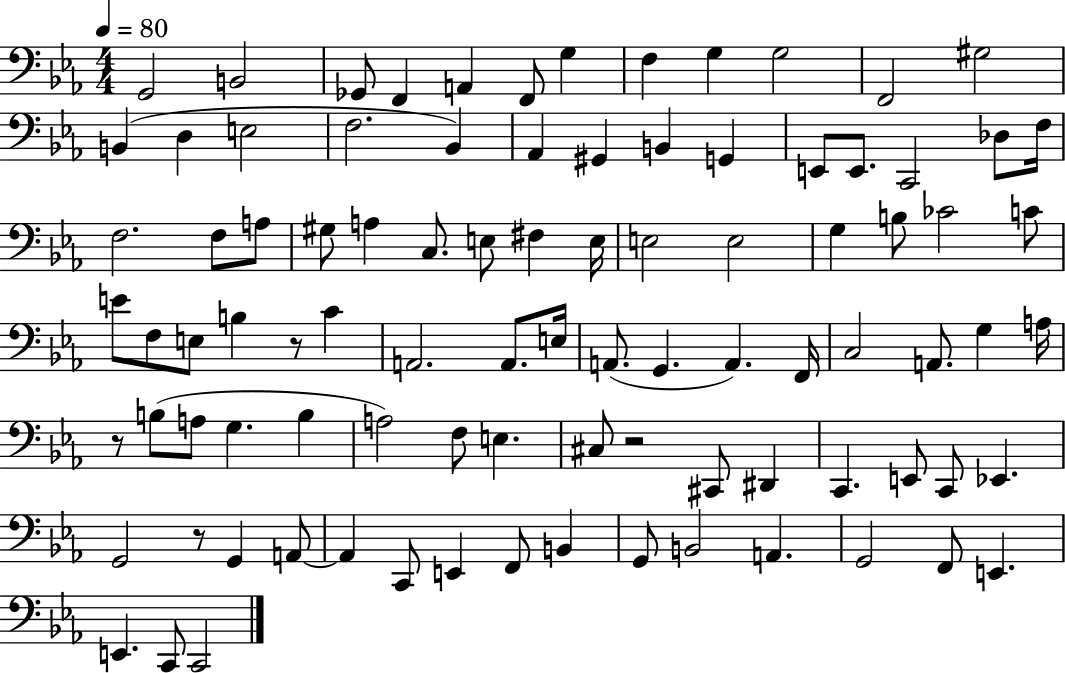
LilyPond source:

{
  \clef bass
  \numericTimeSignature
  \time 4/4
  \key ees \major
  \tempo 4 = 80
  g,2 b,2 | ges,8 f,4 a,4 f,8 g4 | f4 g4 g2 | f,2 gis2 | \break b,4( d4 e2 | f2. bes,4) | aes,4 gis,4 b,4 g,4 | e,8 e,8. c,2 des8 f16 | \break f2. f8 a8 | gis8 a4 c8. e8 fis4 e16 | e2 e2 | g4 b8 ces'2 c'8 | \break e'8 f8 e8 b4 r8 c'4 | a,2. a,8. e16 | a,8.( g,4. a,4.) f,16 | c2 a,8. g4 a16 | \break r8 b8( a8 g4. b4 | a2) f8 e4. | cis8 r2 cis,8 dis,4 | c,4. e,8 c,8 ees,4. | \break g,2 r8 g,4 a,8~ | a,4 c,8 e,4 f,8 b,4 | g,8 b,2 a,4. | g,2 f,8 e,4. | \break e,4. c,8 c,2 | \bar "|."
}